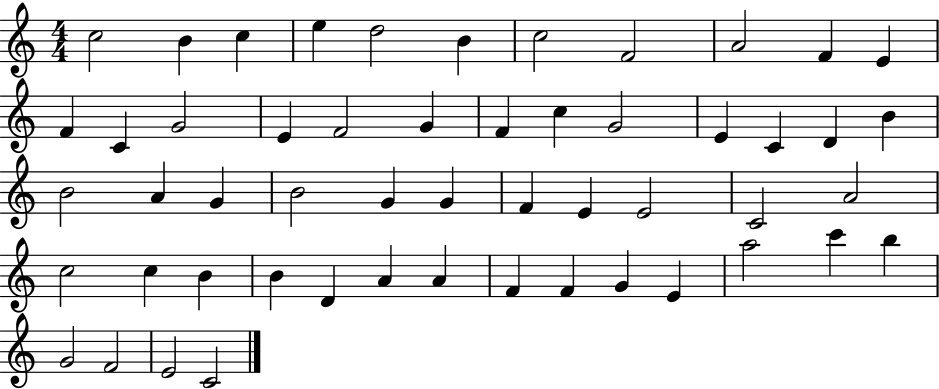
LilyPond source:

{
  \clef treble
  \numericTimeSignature
  \time 4/4
  \key c \major
  c''2 b'4 c''4 | e''4 d''2 b'4 | c''2 f'2 | a'2 f'4 e'4 | \break f'4 c'4 g'2 | e'4 f'2 g'4 | f'4 c''4 g'2 | e'4 c'4 d'4 b'4 | \break b'2 a'4 g'4 | b'2 g'4 g'4 | f'4 e'4 e'2 | c'2 a'2 | \break c''2 c''4 b'4 | b'4 d'4 a'4 a'4 | f'4 f'4 g'4 e'4 | a''2 c'''4 b''4 | \break g'2 f'2 | e'2 c'2 | \bar "|."
}